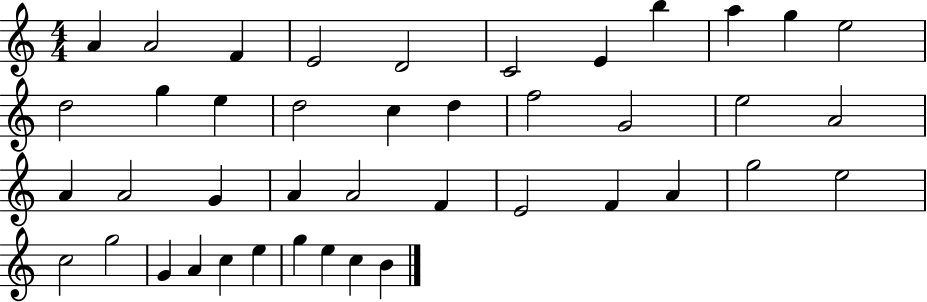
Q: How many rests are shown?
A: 0